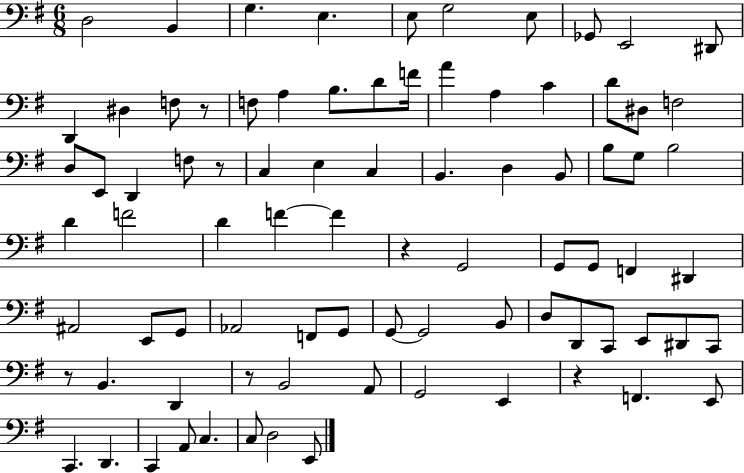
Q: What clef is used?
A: bass